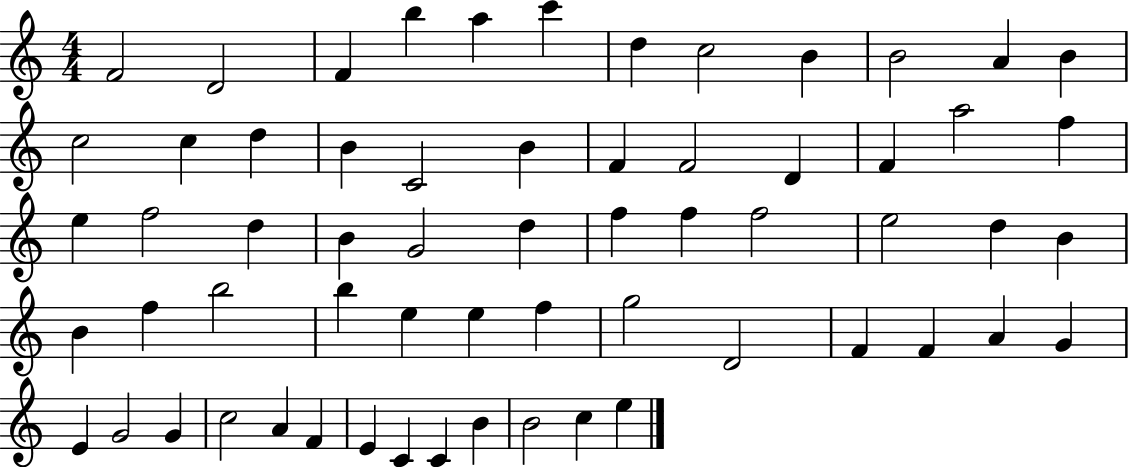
F4/h D4/h F4/q B5/q A5/q C6/q D5/q C5/h B4/q B4/h A4/q B4/q C5/h C5/q D5/q B4/q C4/h B4/q F4/q F4/h D4/q F4/q A5/h F5/q E5/q F5/h D5/q B4/q G4/h D5/q F5/q F5/q F5/h E5/h D5/q B4/q B4/q F5/q B5/h B5/q E5/q E5/q F5/q G5/h D4/h F4/q F4/q A4/q G4/q E4/q G4/h G4/q C5/h A4/q F4/q E4/q C4/q C4/q B4/q B4/h C5/q E5/q